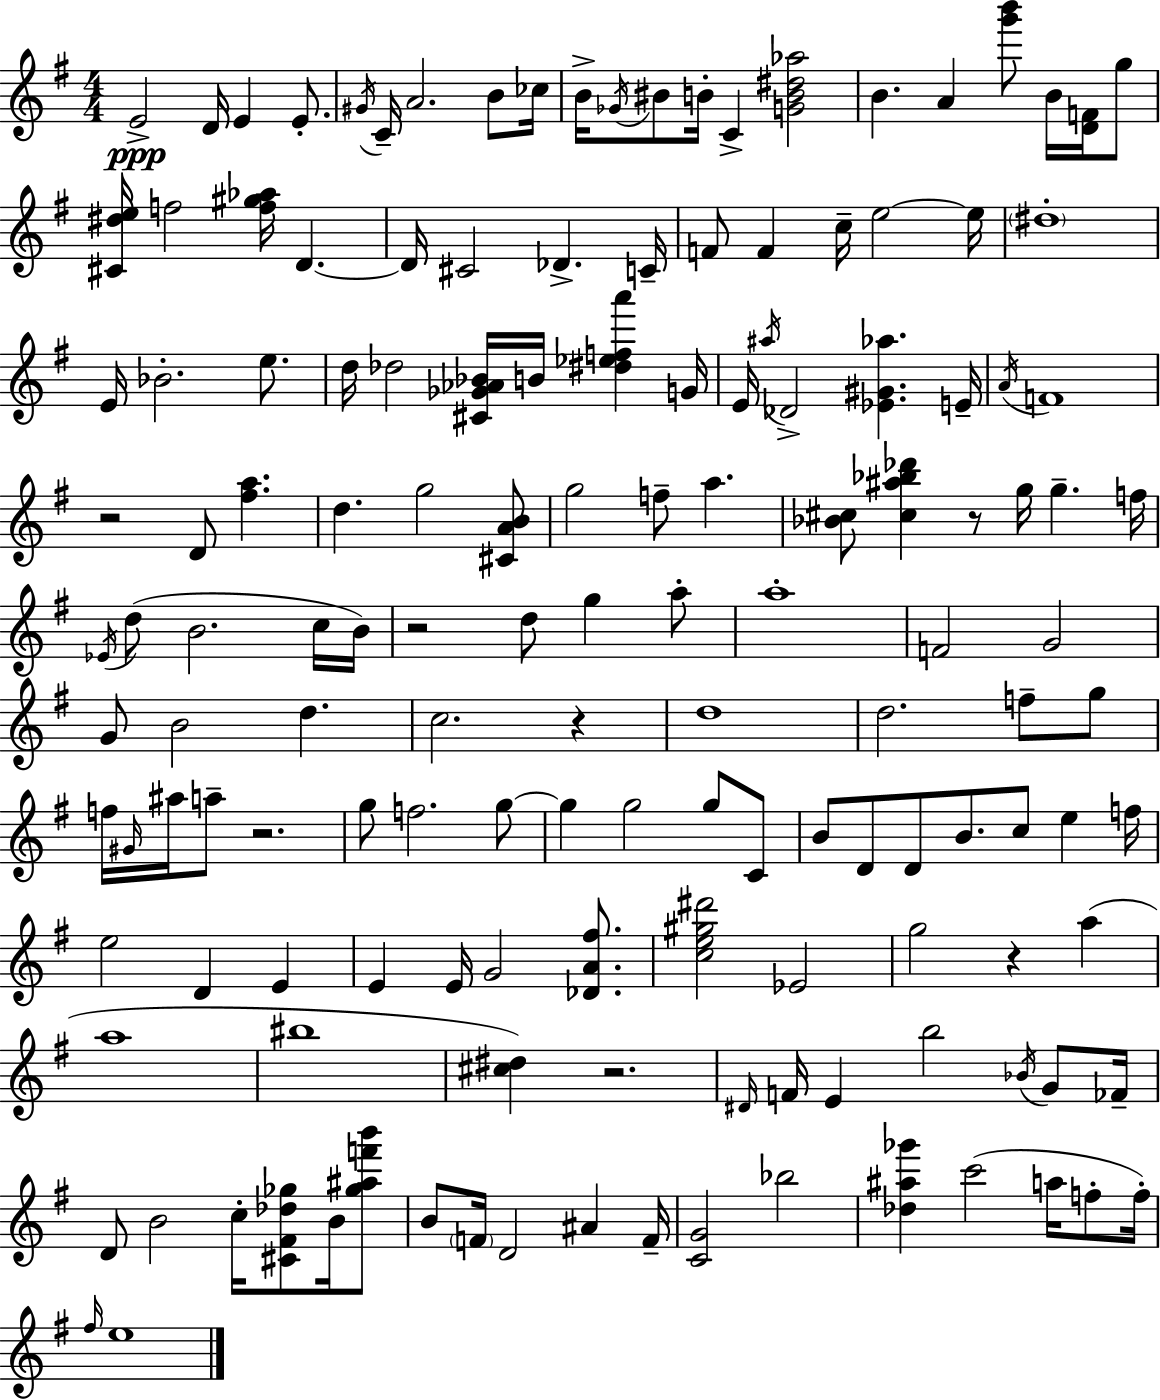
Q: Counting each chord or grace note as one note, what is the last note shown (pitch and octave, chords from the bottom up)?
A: E5